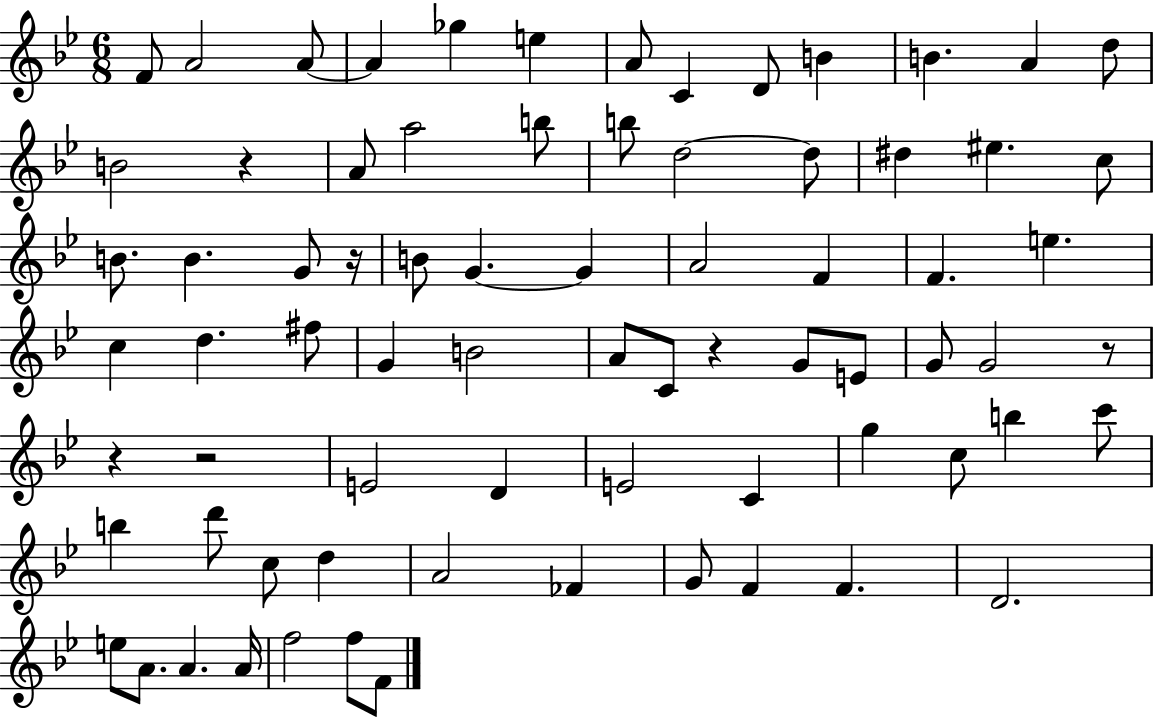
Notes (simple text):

F4/e A4/h A4/e A4/q Gb5/q E5/q A4/e C4/q D4/e B4/q B4/q. A4/q D5/e B4/h R/q A4/e A5/h B5/e B5/e D5/h D5/e D#5/q E#5/q. C5/e B4/e. B4/q. G4/e R/s B4/e G4/q. G4/q A4/h F4/q F4/q. E5/q. C5/q D5/q. F#5/e G4/q B4/h A4/e C4/e R/q G4/e E4/e G4/e G4/h R/e R/q R/h E4/h D4/q E4/h C4/q G5/q C5/e B5/q C6/e B5/q D6/e C5/e D5/q A4/h Fb4/q G4/e F4/q F4/q. D4/h. E5/e A4/e. A4/q. A4/s F5/h F5/e F4/e